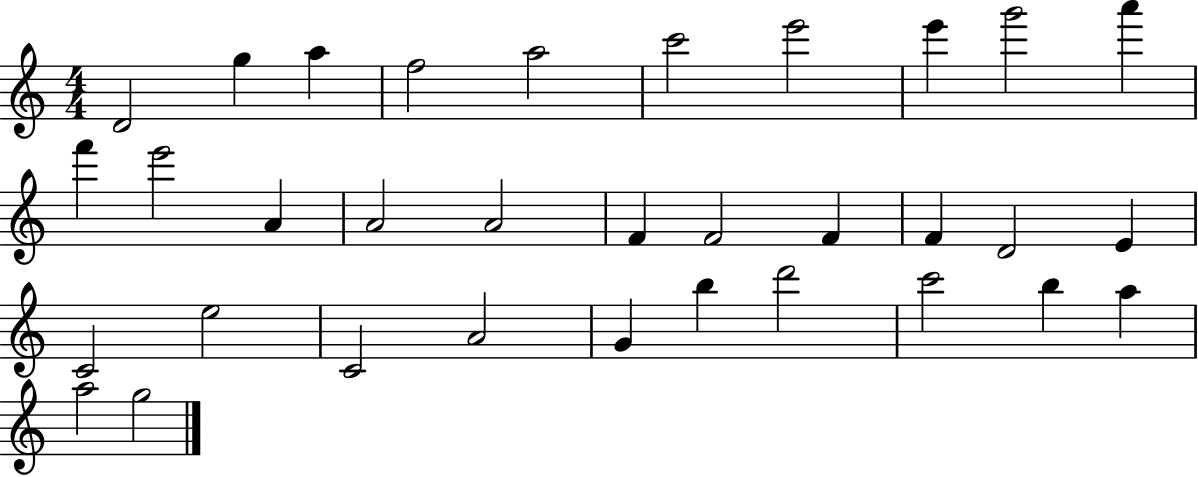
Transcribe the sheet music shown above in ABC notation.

X:1
T:
M:4/4
L:1/8
K:C
D4 g2 a2 | f4 a4 | c'4 e'4 | e'2 g'4 a'2 |
f'2 e'4 A2 | A4 A4 | F2 F4 F2 | F2 D4 E2 |
C4 e4 | C4 A4 | G2 b2 d'4 | c'4 b2 a2 |
a4 g4 |]